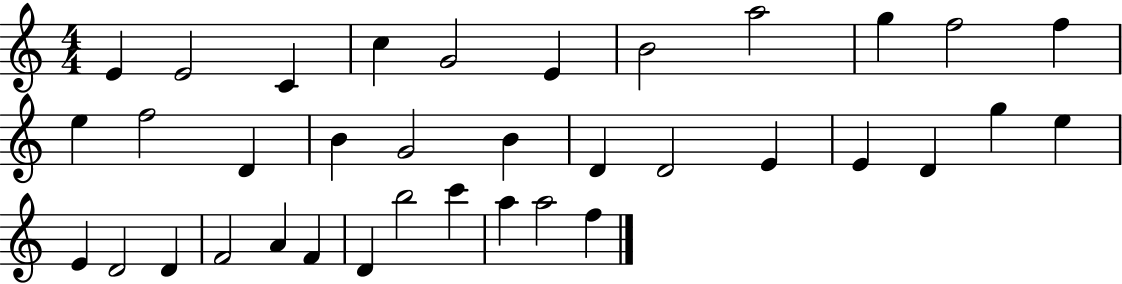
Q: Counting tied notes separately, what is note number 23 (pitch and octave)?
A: G5